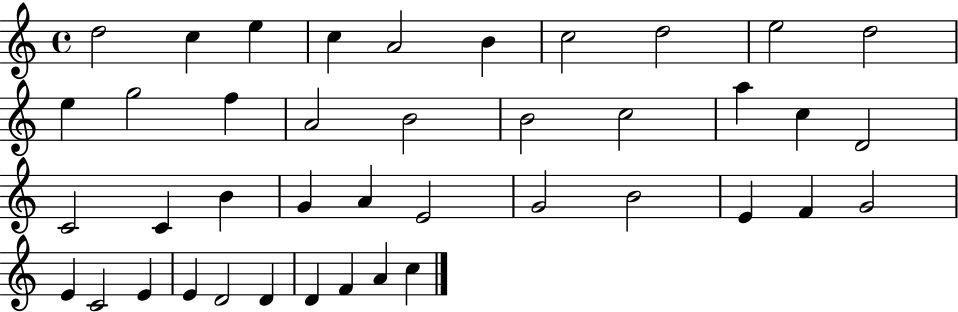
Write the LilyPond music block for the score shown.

{
  \clef treble
  \time 4/4
  \defaultTimeSignature
  \key c \major
  d''2 c''4 e''4 | c''4 a'2 b'4 | c''2 d''2 | e''2 d''2 | \break e''4 g''2 f''4 | a'2 b'2 | b'2 c''2 | a''4 c''4 d'2 | \break c'2 c'4 b'4 | g'4 a'4 e'2 | g'2 b'2 | e'4 f'4 g'2 | \break e'4 c'2 e'4 | e'4 d'2 d'4 | d'4 f'4 a'4 c''4 | \bar "|."
}